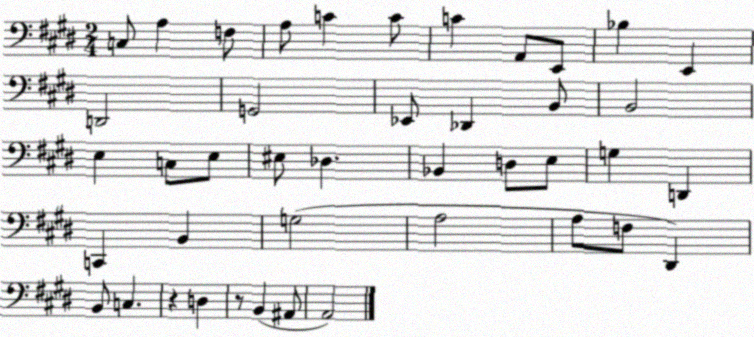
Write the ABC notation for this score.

X:1
T:
M:2/4
L:1/8
K:E clef=bass
=C, A,2 =F, | A, =C2 =C | =C2 A,, E,, | _B,2 E,,2 |
=D,,4 | =G,,4 | _E,, _D,,2 B,, | B,,4 |
E,2 =C, E, | ^E, _D,3 | _B,,2 =D, E, | =G,2 =D,,2 |
=C,,2 B,,2 | (=G,4 | A,4 | A, =F, D,,2) |
B,, =C,3 | z2 =D,2 | z (B,,2 ^A,, | A,,4) |]